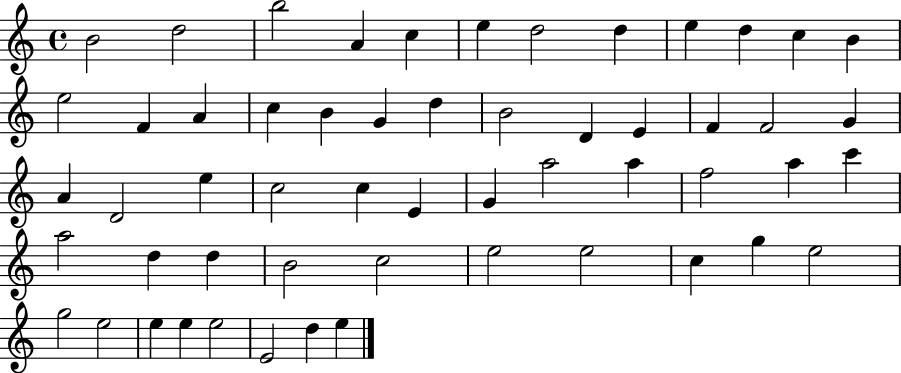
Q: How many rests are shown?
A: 0